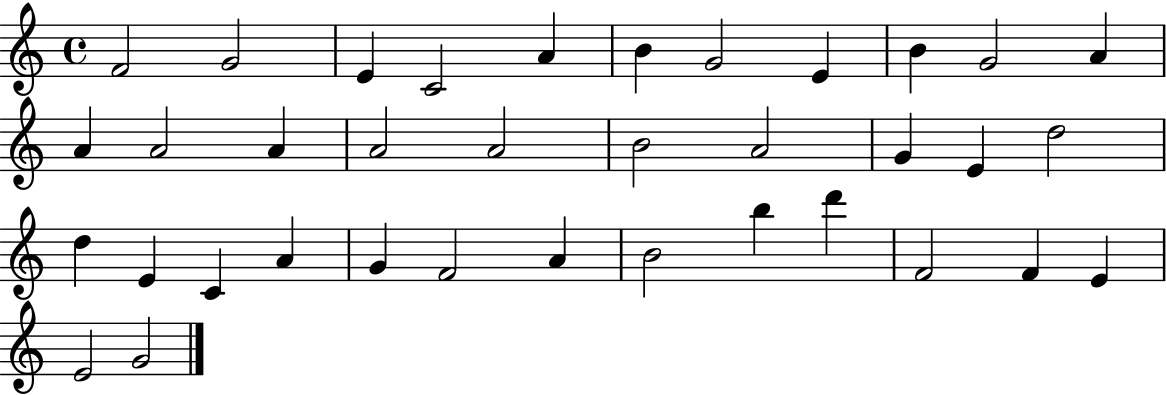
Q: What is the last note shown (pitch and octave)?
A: G4